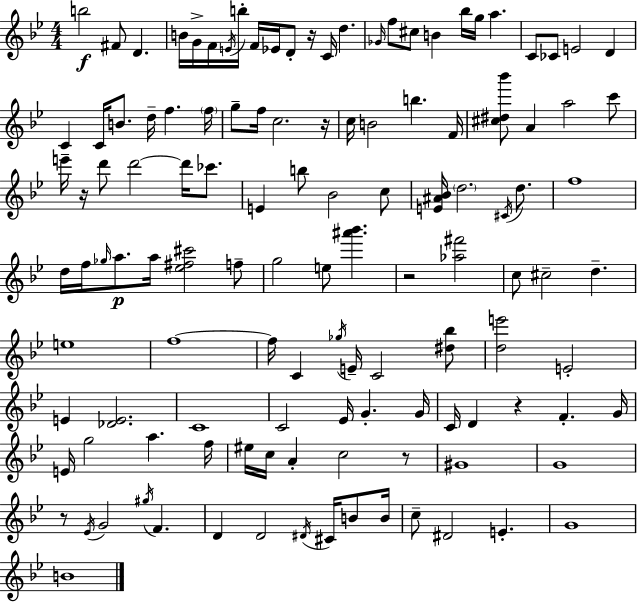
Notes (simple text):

B5/h F#4/e D4/q. B4/s G4/s F4/s {E4/s} B5/s F4/s Eb4/s D4/e R/s C4/s D5/q. {Gb4/s} F5/e C#5/e B4/q Bb5/s G5/s A5/q. C4/e Cb4/e E4/h D4/q C4/q C4/s B4/e. D5/s F5/q. F5/s G5/e F5/s C5/h. R/s C5/s B4/h B5/q. F4/s [C#5,D#5,Bb6]/e A4/q A5/h C6/e E6/s R/s D6/e D6/h D6/s Cb6/e. E4/q B5/e Bb4/h C5/e [E4,A#4,Bb4]/s D5/h. {C#4/s} D5/e. F5/w D5/s F5/s {Gb5/s} A5/e. A5/s [Eb5,F#5,C#6]/h F5/e G5/h E5/e [A#6,Bb6]/q. R/h [Ab5,F#6]/h C5/e C#5/h D5/q. E5/w F5/w F5/s C4/q {Gb5/s} E4/s C4/h [D#5,Bb5]/e [D5,E6]/h E4/h E4/q [Db4,E4]/h. C4/w C4/h Eb4/s G4/q. G4/s C4/s D4/q R/q F4/q. G4/s E4/s G5/h A5/q. F5/s E#5/s C5/s A4/q C5/h R/e G#4/w G4/w R/e {Eb4/s} G4/h {G#5/s} F4/q. D4/q D4/h {D#4/s} C#4/s B4/e B4/s C5/e D#4/h E4/q. G4/w B4/w